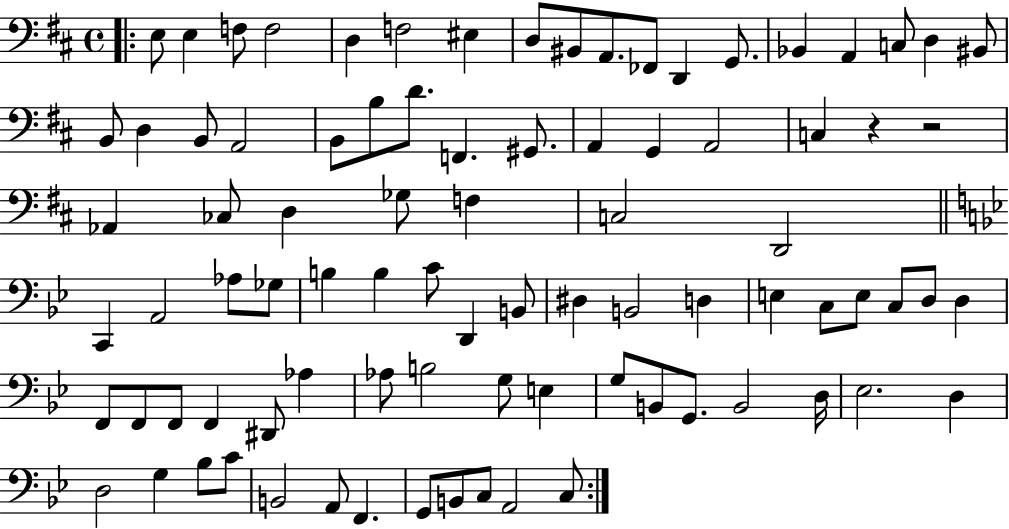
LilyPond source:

{
  \clef bass
  \time 4/4
  \defaultTimeSignature
  \key d \major
  \repeat volta 2 { \bar ".|:" e8 e4 f8 f2 | d4 f2 eis4 | d8 bis,8 a,8. fes,8 d,4 g,8. | bes,4 a,4 c8 d4 bis,8 | \break b,8 d4 b,8 a,2 | b,8 b8 d'8. f,4. gis,8. | a,4 g,4 a,2 | c4 r4 r2 | \break aes,4 ces8 d4 ges8 f4 | c2 d,2 | \bar "||" \break \key bes \major c,4 a,2 aes8 ges8 | b4 b4 c'8 d,4 b,8 | dis4 b,2 d4 | e4 c8 e8 c8 d8 d4 | \break f,8 f,8 f,8 f,4 dis,8 aes4 | aes8 b2 g8 e4 | g8 b,8 g,8. b,2 d16 | ees2. d4 | \break d2 g4 bes8 c'8 | b,2 a,8 f,4. | g,8 b,8 c8 a,2 c8 | }
}